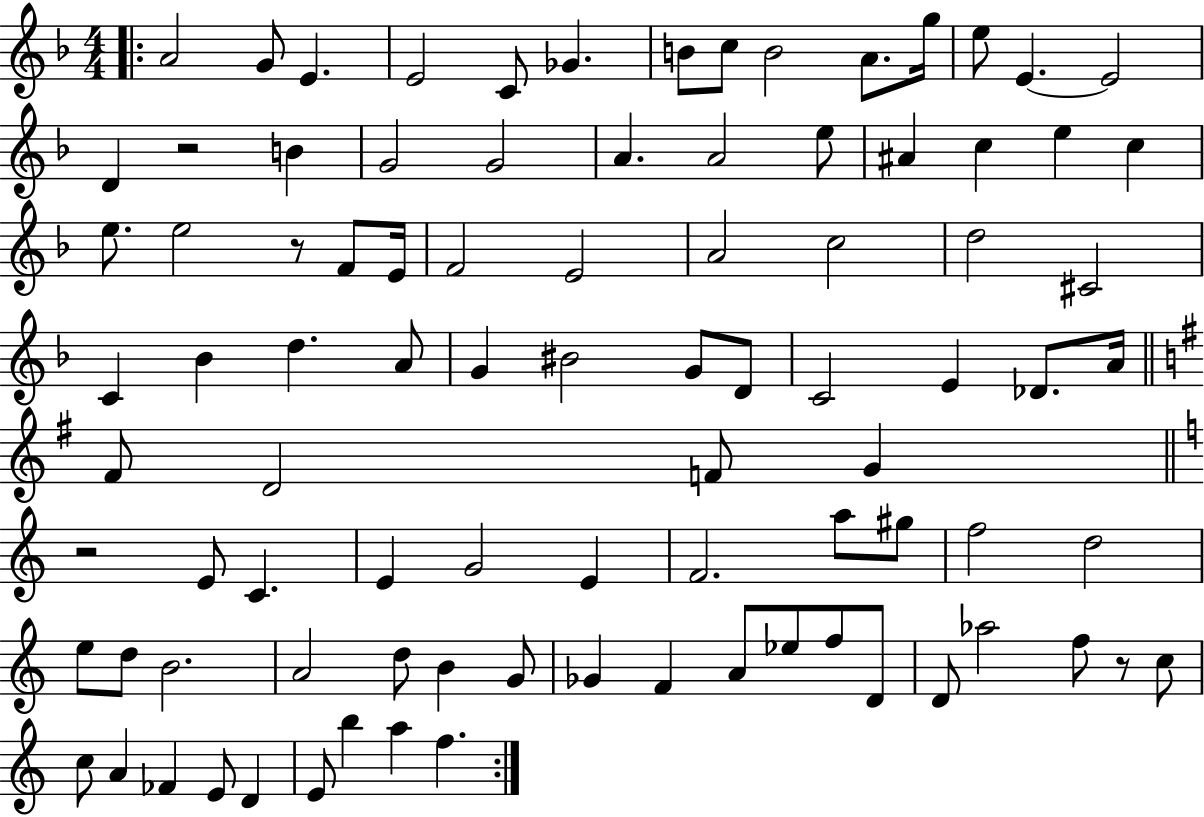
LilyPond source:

{
  \clef treble
  \numericTimeSignature
  \time 4/4
  \key f \major
  \repeat volta 2 { \bar ".|:" a'2 g'8 e'4. | e'2 c'8 ges'4. | b'8 c''8 b'2 a'8. g''16 | e''8 e'4.~ e'2 | \break d'4 r2 b'4 | g'2 g'2 | a'4. a'2 e''8 | ais'4 c''4 e''4 c''4 | \break e''8. e''2 r8 f'8 e'16 | f'2 e'2 | a'2 c''2 | d''2 cis'2 | \break c'4 bes'4 d''4. a'8 | g'4 bis'2 g'8 d'8 | c'2 e'4 des'8. a'16 | \bar "||" \break \key g \major fis'8 d'2 f'8 g'4 | \bar "||" \break \key c \major r2 e'8 c'4. | e'4 g'2 e'4 | f'2. a''8 gis''8 | f''2 d''2 | \break e''8 d''8 b'2. | a'2 d''8 b'4 g'8 | ges'4 f'4 a'8 ees''8 f''8 d'8 | d'8 aes''2 f''8 r8 c''8 | \break c''8 a'4 fes'4 e'8 d'4 | e'8 b''4 a''4 f''4. | }
}